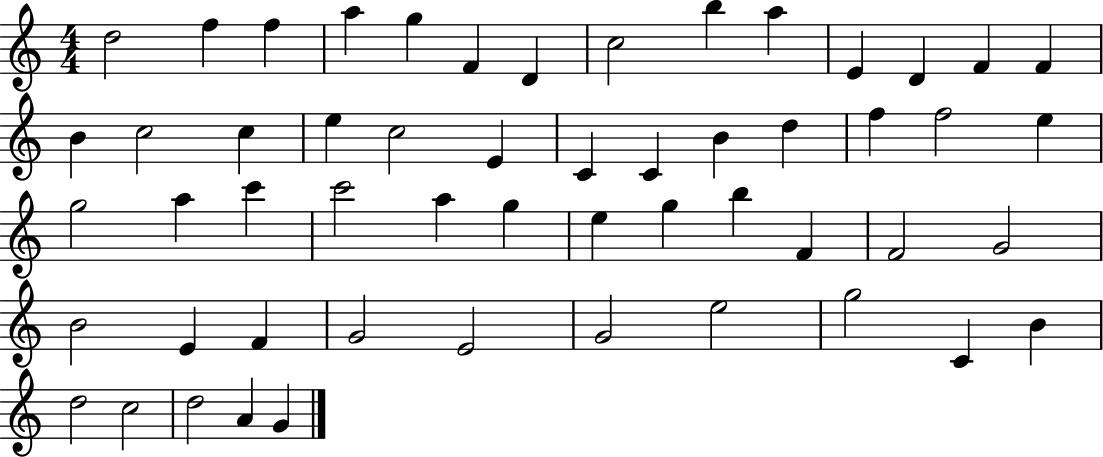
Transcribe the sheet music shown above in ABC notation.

X:1
T:
M:4/4
L:1/8
K:C
d4 f2 f2 | a2 g2 F2 D2 | c4 b2 a2 | E2 D2 F2 F2 |
B2 c4 c2 | e2 c4 E2 | C2 C2 B2 d2 | f2 f4 e2 |
g4 a2 c'2 | c'4 a2 g2 | e2 g2 b2 F2 | F4 G4 |
B4 E2 F2 | G4 E4 | G4 e4 | g4 C2 B2 |
d4 c4 | d4 A2 G2 |]